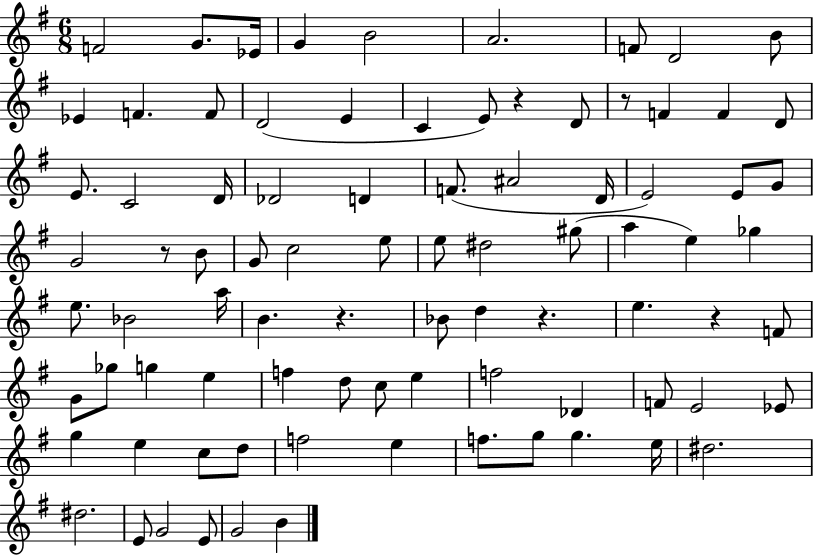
X:1
T:
M:6/8
L:1/8
K:G
=F4 G3/2 _E/2 | G2 B4 | A6 | =F D4 B |
_E2 =F3 =F | (D4 E2 | C2 E) z2 D | z =F2 =F2 D |
E3/2 C4 D/2 | _D4 =D2 | (=F3/2 ^A4 D/2 | E4) E G |
G4 z B | G c4 e | e ^d4 (^g | a2 e2) _g2 |
e3/2 _B4 a/2 | B3 z3 | _B d2 z3 | e3 z2 =F |
G _g =g2 e2 | =f2 d c e2 | =f4 _D2 | =F E4 _E |
g2 e2 c d | =f4 e2 | =f3/2 g g3 e/2 | ^d6 |
^d6 | E G4 E | G4 B2 |]